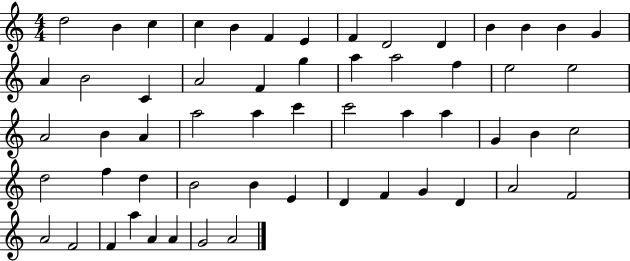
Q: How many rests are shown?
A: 0